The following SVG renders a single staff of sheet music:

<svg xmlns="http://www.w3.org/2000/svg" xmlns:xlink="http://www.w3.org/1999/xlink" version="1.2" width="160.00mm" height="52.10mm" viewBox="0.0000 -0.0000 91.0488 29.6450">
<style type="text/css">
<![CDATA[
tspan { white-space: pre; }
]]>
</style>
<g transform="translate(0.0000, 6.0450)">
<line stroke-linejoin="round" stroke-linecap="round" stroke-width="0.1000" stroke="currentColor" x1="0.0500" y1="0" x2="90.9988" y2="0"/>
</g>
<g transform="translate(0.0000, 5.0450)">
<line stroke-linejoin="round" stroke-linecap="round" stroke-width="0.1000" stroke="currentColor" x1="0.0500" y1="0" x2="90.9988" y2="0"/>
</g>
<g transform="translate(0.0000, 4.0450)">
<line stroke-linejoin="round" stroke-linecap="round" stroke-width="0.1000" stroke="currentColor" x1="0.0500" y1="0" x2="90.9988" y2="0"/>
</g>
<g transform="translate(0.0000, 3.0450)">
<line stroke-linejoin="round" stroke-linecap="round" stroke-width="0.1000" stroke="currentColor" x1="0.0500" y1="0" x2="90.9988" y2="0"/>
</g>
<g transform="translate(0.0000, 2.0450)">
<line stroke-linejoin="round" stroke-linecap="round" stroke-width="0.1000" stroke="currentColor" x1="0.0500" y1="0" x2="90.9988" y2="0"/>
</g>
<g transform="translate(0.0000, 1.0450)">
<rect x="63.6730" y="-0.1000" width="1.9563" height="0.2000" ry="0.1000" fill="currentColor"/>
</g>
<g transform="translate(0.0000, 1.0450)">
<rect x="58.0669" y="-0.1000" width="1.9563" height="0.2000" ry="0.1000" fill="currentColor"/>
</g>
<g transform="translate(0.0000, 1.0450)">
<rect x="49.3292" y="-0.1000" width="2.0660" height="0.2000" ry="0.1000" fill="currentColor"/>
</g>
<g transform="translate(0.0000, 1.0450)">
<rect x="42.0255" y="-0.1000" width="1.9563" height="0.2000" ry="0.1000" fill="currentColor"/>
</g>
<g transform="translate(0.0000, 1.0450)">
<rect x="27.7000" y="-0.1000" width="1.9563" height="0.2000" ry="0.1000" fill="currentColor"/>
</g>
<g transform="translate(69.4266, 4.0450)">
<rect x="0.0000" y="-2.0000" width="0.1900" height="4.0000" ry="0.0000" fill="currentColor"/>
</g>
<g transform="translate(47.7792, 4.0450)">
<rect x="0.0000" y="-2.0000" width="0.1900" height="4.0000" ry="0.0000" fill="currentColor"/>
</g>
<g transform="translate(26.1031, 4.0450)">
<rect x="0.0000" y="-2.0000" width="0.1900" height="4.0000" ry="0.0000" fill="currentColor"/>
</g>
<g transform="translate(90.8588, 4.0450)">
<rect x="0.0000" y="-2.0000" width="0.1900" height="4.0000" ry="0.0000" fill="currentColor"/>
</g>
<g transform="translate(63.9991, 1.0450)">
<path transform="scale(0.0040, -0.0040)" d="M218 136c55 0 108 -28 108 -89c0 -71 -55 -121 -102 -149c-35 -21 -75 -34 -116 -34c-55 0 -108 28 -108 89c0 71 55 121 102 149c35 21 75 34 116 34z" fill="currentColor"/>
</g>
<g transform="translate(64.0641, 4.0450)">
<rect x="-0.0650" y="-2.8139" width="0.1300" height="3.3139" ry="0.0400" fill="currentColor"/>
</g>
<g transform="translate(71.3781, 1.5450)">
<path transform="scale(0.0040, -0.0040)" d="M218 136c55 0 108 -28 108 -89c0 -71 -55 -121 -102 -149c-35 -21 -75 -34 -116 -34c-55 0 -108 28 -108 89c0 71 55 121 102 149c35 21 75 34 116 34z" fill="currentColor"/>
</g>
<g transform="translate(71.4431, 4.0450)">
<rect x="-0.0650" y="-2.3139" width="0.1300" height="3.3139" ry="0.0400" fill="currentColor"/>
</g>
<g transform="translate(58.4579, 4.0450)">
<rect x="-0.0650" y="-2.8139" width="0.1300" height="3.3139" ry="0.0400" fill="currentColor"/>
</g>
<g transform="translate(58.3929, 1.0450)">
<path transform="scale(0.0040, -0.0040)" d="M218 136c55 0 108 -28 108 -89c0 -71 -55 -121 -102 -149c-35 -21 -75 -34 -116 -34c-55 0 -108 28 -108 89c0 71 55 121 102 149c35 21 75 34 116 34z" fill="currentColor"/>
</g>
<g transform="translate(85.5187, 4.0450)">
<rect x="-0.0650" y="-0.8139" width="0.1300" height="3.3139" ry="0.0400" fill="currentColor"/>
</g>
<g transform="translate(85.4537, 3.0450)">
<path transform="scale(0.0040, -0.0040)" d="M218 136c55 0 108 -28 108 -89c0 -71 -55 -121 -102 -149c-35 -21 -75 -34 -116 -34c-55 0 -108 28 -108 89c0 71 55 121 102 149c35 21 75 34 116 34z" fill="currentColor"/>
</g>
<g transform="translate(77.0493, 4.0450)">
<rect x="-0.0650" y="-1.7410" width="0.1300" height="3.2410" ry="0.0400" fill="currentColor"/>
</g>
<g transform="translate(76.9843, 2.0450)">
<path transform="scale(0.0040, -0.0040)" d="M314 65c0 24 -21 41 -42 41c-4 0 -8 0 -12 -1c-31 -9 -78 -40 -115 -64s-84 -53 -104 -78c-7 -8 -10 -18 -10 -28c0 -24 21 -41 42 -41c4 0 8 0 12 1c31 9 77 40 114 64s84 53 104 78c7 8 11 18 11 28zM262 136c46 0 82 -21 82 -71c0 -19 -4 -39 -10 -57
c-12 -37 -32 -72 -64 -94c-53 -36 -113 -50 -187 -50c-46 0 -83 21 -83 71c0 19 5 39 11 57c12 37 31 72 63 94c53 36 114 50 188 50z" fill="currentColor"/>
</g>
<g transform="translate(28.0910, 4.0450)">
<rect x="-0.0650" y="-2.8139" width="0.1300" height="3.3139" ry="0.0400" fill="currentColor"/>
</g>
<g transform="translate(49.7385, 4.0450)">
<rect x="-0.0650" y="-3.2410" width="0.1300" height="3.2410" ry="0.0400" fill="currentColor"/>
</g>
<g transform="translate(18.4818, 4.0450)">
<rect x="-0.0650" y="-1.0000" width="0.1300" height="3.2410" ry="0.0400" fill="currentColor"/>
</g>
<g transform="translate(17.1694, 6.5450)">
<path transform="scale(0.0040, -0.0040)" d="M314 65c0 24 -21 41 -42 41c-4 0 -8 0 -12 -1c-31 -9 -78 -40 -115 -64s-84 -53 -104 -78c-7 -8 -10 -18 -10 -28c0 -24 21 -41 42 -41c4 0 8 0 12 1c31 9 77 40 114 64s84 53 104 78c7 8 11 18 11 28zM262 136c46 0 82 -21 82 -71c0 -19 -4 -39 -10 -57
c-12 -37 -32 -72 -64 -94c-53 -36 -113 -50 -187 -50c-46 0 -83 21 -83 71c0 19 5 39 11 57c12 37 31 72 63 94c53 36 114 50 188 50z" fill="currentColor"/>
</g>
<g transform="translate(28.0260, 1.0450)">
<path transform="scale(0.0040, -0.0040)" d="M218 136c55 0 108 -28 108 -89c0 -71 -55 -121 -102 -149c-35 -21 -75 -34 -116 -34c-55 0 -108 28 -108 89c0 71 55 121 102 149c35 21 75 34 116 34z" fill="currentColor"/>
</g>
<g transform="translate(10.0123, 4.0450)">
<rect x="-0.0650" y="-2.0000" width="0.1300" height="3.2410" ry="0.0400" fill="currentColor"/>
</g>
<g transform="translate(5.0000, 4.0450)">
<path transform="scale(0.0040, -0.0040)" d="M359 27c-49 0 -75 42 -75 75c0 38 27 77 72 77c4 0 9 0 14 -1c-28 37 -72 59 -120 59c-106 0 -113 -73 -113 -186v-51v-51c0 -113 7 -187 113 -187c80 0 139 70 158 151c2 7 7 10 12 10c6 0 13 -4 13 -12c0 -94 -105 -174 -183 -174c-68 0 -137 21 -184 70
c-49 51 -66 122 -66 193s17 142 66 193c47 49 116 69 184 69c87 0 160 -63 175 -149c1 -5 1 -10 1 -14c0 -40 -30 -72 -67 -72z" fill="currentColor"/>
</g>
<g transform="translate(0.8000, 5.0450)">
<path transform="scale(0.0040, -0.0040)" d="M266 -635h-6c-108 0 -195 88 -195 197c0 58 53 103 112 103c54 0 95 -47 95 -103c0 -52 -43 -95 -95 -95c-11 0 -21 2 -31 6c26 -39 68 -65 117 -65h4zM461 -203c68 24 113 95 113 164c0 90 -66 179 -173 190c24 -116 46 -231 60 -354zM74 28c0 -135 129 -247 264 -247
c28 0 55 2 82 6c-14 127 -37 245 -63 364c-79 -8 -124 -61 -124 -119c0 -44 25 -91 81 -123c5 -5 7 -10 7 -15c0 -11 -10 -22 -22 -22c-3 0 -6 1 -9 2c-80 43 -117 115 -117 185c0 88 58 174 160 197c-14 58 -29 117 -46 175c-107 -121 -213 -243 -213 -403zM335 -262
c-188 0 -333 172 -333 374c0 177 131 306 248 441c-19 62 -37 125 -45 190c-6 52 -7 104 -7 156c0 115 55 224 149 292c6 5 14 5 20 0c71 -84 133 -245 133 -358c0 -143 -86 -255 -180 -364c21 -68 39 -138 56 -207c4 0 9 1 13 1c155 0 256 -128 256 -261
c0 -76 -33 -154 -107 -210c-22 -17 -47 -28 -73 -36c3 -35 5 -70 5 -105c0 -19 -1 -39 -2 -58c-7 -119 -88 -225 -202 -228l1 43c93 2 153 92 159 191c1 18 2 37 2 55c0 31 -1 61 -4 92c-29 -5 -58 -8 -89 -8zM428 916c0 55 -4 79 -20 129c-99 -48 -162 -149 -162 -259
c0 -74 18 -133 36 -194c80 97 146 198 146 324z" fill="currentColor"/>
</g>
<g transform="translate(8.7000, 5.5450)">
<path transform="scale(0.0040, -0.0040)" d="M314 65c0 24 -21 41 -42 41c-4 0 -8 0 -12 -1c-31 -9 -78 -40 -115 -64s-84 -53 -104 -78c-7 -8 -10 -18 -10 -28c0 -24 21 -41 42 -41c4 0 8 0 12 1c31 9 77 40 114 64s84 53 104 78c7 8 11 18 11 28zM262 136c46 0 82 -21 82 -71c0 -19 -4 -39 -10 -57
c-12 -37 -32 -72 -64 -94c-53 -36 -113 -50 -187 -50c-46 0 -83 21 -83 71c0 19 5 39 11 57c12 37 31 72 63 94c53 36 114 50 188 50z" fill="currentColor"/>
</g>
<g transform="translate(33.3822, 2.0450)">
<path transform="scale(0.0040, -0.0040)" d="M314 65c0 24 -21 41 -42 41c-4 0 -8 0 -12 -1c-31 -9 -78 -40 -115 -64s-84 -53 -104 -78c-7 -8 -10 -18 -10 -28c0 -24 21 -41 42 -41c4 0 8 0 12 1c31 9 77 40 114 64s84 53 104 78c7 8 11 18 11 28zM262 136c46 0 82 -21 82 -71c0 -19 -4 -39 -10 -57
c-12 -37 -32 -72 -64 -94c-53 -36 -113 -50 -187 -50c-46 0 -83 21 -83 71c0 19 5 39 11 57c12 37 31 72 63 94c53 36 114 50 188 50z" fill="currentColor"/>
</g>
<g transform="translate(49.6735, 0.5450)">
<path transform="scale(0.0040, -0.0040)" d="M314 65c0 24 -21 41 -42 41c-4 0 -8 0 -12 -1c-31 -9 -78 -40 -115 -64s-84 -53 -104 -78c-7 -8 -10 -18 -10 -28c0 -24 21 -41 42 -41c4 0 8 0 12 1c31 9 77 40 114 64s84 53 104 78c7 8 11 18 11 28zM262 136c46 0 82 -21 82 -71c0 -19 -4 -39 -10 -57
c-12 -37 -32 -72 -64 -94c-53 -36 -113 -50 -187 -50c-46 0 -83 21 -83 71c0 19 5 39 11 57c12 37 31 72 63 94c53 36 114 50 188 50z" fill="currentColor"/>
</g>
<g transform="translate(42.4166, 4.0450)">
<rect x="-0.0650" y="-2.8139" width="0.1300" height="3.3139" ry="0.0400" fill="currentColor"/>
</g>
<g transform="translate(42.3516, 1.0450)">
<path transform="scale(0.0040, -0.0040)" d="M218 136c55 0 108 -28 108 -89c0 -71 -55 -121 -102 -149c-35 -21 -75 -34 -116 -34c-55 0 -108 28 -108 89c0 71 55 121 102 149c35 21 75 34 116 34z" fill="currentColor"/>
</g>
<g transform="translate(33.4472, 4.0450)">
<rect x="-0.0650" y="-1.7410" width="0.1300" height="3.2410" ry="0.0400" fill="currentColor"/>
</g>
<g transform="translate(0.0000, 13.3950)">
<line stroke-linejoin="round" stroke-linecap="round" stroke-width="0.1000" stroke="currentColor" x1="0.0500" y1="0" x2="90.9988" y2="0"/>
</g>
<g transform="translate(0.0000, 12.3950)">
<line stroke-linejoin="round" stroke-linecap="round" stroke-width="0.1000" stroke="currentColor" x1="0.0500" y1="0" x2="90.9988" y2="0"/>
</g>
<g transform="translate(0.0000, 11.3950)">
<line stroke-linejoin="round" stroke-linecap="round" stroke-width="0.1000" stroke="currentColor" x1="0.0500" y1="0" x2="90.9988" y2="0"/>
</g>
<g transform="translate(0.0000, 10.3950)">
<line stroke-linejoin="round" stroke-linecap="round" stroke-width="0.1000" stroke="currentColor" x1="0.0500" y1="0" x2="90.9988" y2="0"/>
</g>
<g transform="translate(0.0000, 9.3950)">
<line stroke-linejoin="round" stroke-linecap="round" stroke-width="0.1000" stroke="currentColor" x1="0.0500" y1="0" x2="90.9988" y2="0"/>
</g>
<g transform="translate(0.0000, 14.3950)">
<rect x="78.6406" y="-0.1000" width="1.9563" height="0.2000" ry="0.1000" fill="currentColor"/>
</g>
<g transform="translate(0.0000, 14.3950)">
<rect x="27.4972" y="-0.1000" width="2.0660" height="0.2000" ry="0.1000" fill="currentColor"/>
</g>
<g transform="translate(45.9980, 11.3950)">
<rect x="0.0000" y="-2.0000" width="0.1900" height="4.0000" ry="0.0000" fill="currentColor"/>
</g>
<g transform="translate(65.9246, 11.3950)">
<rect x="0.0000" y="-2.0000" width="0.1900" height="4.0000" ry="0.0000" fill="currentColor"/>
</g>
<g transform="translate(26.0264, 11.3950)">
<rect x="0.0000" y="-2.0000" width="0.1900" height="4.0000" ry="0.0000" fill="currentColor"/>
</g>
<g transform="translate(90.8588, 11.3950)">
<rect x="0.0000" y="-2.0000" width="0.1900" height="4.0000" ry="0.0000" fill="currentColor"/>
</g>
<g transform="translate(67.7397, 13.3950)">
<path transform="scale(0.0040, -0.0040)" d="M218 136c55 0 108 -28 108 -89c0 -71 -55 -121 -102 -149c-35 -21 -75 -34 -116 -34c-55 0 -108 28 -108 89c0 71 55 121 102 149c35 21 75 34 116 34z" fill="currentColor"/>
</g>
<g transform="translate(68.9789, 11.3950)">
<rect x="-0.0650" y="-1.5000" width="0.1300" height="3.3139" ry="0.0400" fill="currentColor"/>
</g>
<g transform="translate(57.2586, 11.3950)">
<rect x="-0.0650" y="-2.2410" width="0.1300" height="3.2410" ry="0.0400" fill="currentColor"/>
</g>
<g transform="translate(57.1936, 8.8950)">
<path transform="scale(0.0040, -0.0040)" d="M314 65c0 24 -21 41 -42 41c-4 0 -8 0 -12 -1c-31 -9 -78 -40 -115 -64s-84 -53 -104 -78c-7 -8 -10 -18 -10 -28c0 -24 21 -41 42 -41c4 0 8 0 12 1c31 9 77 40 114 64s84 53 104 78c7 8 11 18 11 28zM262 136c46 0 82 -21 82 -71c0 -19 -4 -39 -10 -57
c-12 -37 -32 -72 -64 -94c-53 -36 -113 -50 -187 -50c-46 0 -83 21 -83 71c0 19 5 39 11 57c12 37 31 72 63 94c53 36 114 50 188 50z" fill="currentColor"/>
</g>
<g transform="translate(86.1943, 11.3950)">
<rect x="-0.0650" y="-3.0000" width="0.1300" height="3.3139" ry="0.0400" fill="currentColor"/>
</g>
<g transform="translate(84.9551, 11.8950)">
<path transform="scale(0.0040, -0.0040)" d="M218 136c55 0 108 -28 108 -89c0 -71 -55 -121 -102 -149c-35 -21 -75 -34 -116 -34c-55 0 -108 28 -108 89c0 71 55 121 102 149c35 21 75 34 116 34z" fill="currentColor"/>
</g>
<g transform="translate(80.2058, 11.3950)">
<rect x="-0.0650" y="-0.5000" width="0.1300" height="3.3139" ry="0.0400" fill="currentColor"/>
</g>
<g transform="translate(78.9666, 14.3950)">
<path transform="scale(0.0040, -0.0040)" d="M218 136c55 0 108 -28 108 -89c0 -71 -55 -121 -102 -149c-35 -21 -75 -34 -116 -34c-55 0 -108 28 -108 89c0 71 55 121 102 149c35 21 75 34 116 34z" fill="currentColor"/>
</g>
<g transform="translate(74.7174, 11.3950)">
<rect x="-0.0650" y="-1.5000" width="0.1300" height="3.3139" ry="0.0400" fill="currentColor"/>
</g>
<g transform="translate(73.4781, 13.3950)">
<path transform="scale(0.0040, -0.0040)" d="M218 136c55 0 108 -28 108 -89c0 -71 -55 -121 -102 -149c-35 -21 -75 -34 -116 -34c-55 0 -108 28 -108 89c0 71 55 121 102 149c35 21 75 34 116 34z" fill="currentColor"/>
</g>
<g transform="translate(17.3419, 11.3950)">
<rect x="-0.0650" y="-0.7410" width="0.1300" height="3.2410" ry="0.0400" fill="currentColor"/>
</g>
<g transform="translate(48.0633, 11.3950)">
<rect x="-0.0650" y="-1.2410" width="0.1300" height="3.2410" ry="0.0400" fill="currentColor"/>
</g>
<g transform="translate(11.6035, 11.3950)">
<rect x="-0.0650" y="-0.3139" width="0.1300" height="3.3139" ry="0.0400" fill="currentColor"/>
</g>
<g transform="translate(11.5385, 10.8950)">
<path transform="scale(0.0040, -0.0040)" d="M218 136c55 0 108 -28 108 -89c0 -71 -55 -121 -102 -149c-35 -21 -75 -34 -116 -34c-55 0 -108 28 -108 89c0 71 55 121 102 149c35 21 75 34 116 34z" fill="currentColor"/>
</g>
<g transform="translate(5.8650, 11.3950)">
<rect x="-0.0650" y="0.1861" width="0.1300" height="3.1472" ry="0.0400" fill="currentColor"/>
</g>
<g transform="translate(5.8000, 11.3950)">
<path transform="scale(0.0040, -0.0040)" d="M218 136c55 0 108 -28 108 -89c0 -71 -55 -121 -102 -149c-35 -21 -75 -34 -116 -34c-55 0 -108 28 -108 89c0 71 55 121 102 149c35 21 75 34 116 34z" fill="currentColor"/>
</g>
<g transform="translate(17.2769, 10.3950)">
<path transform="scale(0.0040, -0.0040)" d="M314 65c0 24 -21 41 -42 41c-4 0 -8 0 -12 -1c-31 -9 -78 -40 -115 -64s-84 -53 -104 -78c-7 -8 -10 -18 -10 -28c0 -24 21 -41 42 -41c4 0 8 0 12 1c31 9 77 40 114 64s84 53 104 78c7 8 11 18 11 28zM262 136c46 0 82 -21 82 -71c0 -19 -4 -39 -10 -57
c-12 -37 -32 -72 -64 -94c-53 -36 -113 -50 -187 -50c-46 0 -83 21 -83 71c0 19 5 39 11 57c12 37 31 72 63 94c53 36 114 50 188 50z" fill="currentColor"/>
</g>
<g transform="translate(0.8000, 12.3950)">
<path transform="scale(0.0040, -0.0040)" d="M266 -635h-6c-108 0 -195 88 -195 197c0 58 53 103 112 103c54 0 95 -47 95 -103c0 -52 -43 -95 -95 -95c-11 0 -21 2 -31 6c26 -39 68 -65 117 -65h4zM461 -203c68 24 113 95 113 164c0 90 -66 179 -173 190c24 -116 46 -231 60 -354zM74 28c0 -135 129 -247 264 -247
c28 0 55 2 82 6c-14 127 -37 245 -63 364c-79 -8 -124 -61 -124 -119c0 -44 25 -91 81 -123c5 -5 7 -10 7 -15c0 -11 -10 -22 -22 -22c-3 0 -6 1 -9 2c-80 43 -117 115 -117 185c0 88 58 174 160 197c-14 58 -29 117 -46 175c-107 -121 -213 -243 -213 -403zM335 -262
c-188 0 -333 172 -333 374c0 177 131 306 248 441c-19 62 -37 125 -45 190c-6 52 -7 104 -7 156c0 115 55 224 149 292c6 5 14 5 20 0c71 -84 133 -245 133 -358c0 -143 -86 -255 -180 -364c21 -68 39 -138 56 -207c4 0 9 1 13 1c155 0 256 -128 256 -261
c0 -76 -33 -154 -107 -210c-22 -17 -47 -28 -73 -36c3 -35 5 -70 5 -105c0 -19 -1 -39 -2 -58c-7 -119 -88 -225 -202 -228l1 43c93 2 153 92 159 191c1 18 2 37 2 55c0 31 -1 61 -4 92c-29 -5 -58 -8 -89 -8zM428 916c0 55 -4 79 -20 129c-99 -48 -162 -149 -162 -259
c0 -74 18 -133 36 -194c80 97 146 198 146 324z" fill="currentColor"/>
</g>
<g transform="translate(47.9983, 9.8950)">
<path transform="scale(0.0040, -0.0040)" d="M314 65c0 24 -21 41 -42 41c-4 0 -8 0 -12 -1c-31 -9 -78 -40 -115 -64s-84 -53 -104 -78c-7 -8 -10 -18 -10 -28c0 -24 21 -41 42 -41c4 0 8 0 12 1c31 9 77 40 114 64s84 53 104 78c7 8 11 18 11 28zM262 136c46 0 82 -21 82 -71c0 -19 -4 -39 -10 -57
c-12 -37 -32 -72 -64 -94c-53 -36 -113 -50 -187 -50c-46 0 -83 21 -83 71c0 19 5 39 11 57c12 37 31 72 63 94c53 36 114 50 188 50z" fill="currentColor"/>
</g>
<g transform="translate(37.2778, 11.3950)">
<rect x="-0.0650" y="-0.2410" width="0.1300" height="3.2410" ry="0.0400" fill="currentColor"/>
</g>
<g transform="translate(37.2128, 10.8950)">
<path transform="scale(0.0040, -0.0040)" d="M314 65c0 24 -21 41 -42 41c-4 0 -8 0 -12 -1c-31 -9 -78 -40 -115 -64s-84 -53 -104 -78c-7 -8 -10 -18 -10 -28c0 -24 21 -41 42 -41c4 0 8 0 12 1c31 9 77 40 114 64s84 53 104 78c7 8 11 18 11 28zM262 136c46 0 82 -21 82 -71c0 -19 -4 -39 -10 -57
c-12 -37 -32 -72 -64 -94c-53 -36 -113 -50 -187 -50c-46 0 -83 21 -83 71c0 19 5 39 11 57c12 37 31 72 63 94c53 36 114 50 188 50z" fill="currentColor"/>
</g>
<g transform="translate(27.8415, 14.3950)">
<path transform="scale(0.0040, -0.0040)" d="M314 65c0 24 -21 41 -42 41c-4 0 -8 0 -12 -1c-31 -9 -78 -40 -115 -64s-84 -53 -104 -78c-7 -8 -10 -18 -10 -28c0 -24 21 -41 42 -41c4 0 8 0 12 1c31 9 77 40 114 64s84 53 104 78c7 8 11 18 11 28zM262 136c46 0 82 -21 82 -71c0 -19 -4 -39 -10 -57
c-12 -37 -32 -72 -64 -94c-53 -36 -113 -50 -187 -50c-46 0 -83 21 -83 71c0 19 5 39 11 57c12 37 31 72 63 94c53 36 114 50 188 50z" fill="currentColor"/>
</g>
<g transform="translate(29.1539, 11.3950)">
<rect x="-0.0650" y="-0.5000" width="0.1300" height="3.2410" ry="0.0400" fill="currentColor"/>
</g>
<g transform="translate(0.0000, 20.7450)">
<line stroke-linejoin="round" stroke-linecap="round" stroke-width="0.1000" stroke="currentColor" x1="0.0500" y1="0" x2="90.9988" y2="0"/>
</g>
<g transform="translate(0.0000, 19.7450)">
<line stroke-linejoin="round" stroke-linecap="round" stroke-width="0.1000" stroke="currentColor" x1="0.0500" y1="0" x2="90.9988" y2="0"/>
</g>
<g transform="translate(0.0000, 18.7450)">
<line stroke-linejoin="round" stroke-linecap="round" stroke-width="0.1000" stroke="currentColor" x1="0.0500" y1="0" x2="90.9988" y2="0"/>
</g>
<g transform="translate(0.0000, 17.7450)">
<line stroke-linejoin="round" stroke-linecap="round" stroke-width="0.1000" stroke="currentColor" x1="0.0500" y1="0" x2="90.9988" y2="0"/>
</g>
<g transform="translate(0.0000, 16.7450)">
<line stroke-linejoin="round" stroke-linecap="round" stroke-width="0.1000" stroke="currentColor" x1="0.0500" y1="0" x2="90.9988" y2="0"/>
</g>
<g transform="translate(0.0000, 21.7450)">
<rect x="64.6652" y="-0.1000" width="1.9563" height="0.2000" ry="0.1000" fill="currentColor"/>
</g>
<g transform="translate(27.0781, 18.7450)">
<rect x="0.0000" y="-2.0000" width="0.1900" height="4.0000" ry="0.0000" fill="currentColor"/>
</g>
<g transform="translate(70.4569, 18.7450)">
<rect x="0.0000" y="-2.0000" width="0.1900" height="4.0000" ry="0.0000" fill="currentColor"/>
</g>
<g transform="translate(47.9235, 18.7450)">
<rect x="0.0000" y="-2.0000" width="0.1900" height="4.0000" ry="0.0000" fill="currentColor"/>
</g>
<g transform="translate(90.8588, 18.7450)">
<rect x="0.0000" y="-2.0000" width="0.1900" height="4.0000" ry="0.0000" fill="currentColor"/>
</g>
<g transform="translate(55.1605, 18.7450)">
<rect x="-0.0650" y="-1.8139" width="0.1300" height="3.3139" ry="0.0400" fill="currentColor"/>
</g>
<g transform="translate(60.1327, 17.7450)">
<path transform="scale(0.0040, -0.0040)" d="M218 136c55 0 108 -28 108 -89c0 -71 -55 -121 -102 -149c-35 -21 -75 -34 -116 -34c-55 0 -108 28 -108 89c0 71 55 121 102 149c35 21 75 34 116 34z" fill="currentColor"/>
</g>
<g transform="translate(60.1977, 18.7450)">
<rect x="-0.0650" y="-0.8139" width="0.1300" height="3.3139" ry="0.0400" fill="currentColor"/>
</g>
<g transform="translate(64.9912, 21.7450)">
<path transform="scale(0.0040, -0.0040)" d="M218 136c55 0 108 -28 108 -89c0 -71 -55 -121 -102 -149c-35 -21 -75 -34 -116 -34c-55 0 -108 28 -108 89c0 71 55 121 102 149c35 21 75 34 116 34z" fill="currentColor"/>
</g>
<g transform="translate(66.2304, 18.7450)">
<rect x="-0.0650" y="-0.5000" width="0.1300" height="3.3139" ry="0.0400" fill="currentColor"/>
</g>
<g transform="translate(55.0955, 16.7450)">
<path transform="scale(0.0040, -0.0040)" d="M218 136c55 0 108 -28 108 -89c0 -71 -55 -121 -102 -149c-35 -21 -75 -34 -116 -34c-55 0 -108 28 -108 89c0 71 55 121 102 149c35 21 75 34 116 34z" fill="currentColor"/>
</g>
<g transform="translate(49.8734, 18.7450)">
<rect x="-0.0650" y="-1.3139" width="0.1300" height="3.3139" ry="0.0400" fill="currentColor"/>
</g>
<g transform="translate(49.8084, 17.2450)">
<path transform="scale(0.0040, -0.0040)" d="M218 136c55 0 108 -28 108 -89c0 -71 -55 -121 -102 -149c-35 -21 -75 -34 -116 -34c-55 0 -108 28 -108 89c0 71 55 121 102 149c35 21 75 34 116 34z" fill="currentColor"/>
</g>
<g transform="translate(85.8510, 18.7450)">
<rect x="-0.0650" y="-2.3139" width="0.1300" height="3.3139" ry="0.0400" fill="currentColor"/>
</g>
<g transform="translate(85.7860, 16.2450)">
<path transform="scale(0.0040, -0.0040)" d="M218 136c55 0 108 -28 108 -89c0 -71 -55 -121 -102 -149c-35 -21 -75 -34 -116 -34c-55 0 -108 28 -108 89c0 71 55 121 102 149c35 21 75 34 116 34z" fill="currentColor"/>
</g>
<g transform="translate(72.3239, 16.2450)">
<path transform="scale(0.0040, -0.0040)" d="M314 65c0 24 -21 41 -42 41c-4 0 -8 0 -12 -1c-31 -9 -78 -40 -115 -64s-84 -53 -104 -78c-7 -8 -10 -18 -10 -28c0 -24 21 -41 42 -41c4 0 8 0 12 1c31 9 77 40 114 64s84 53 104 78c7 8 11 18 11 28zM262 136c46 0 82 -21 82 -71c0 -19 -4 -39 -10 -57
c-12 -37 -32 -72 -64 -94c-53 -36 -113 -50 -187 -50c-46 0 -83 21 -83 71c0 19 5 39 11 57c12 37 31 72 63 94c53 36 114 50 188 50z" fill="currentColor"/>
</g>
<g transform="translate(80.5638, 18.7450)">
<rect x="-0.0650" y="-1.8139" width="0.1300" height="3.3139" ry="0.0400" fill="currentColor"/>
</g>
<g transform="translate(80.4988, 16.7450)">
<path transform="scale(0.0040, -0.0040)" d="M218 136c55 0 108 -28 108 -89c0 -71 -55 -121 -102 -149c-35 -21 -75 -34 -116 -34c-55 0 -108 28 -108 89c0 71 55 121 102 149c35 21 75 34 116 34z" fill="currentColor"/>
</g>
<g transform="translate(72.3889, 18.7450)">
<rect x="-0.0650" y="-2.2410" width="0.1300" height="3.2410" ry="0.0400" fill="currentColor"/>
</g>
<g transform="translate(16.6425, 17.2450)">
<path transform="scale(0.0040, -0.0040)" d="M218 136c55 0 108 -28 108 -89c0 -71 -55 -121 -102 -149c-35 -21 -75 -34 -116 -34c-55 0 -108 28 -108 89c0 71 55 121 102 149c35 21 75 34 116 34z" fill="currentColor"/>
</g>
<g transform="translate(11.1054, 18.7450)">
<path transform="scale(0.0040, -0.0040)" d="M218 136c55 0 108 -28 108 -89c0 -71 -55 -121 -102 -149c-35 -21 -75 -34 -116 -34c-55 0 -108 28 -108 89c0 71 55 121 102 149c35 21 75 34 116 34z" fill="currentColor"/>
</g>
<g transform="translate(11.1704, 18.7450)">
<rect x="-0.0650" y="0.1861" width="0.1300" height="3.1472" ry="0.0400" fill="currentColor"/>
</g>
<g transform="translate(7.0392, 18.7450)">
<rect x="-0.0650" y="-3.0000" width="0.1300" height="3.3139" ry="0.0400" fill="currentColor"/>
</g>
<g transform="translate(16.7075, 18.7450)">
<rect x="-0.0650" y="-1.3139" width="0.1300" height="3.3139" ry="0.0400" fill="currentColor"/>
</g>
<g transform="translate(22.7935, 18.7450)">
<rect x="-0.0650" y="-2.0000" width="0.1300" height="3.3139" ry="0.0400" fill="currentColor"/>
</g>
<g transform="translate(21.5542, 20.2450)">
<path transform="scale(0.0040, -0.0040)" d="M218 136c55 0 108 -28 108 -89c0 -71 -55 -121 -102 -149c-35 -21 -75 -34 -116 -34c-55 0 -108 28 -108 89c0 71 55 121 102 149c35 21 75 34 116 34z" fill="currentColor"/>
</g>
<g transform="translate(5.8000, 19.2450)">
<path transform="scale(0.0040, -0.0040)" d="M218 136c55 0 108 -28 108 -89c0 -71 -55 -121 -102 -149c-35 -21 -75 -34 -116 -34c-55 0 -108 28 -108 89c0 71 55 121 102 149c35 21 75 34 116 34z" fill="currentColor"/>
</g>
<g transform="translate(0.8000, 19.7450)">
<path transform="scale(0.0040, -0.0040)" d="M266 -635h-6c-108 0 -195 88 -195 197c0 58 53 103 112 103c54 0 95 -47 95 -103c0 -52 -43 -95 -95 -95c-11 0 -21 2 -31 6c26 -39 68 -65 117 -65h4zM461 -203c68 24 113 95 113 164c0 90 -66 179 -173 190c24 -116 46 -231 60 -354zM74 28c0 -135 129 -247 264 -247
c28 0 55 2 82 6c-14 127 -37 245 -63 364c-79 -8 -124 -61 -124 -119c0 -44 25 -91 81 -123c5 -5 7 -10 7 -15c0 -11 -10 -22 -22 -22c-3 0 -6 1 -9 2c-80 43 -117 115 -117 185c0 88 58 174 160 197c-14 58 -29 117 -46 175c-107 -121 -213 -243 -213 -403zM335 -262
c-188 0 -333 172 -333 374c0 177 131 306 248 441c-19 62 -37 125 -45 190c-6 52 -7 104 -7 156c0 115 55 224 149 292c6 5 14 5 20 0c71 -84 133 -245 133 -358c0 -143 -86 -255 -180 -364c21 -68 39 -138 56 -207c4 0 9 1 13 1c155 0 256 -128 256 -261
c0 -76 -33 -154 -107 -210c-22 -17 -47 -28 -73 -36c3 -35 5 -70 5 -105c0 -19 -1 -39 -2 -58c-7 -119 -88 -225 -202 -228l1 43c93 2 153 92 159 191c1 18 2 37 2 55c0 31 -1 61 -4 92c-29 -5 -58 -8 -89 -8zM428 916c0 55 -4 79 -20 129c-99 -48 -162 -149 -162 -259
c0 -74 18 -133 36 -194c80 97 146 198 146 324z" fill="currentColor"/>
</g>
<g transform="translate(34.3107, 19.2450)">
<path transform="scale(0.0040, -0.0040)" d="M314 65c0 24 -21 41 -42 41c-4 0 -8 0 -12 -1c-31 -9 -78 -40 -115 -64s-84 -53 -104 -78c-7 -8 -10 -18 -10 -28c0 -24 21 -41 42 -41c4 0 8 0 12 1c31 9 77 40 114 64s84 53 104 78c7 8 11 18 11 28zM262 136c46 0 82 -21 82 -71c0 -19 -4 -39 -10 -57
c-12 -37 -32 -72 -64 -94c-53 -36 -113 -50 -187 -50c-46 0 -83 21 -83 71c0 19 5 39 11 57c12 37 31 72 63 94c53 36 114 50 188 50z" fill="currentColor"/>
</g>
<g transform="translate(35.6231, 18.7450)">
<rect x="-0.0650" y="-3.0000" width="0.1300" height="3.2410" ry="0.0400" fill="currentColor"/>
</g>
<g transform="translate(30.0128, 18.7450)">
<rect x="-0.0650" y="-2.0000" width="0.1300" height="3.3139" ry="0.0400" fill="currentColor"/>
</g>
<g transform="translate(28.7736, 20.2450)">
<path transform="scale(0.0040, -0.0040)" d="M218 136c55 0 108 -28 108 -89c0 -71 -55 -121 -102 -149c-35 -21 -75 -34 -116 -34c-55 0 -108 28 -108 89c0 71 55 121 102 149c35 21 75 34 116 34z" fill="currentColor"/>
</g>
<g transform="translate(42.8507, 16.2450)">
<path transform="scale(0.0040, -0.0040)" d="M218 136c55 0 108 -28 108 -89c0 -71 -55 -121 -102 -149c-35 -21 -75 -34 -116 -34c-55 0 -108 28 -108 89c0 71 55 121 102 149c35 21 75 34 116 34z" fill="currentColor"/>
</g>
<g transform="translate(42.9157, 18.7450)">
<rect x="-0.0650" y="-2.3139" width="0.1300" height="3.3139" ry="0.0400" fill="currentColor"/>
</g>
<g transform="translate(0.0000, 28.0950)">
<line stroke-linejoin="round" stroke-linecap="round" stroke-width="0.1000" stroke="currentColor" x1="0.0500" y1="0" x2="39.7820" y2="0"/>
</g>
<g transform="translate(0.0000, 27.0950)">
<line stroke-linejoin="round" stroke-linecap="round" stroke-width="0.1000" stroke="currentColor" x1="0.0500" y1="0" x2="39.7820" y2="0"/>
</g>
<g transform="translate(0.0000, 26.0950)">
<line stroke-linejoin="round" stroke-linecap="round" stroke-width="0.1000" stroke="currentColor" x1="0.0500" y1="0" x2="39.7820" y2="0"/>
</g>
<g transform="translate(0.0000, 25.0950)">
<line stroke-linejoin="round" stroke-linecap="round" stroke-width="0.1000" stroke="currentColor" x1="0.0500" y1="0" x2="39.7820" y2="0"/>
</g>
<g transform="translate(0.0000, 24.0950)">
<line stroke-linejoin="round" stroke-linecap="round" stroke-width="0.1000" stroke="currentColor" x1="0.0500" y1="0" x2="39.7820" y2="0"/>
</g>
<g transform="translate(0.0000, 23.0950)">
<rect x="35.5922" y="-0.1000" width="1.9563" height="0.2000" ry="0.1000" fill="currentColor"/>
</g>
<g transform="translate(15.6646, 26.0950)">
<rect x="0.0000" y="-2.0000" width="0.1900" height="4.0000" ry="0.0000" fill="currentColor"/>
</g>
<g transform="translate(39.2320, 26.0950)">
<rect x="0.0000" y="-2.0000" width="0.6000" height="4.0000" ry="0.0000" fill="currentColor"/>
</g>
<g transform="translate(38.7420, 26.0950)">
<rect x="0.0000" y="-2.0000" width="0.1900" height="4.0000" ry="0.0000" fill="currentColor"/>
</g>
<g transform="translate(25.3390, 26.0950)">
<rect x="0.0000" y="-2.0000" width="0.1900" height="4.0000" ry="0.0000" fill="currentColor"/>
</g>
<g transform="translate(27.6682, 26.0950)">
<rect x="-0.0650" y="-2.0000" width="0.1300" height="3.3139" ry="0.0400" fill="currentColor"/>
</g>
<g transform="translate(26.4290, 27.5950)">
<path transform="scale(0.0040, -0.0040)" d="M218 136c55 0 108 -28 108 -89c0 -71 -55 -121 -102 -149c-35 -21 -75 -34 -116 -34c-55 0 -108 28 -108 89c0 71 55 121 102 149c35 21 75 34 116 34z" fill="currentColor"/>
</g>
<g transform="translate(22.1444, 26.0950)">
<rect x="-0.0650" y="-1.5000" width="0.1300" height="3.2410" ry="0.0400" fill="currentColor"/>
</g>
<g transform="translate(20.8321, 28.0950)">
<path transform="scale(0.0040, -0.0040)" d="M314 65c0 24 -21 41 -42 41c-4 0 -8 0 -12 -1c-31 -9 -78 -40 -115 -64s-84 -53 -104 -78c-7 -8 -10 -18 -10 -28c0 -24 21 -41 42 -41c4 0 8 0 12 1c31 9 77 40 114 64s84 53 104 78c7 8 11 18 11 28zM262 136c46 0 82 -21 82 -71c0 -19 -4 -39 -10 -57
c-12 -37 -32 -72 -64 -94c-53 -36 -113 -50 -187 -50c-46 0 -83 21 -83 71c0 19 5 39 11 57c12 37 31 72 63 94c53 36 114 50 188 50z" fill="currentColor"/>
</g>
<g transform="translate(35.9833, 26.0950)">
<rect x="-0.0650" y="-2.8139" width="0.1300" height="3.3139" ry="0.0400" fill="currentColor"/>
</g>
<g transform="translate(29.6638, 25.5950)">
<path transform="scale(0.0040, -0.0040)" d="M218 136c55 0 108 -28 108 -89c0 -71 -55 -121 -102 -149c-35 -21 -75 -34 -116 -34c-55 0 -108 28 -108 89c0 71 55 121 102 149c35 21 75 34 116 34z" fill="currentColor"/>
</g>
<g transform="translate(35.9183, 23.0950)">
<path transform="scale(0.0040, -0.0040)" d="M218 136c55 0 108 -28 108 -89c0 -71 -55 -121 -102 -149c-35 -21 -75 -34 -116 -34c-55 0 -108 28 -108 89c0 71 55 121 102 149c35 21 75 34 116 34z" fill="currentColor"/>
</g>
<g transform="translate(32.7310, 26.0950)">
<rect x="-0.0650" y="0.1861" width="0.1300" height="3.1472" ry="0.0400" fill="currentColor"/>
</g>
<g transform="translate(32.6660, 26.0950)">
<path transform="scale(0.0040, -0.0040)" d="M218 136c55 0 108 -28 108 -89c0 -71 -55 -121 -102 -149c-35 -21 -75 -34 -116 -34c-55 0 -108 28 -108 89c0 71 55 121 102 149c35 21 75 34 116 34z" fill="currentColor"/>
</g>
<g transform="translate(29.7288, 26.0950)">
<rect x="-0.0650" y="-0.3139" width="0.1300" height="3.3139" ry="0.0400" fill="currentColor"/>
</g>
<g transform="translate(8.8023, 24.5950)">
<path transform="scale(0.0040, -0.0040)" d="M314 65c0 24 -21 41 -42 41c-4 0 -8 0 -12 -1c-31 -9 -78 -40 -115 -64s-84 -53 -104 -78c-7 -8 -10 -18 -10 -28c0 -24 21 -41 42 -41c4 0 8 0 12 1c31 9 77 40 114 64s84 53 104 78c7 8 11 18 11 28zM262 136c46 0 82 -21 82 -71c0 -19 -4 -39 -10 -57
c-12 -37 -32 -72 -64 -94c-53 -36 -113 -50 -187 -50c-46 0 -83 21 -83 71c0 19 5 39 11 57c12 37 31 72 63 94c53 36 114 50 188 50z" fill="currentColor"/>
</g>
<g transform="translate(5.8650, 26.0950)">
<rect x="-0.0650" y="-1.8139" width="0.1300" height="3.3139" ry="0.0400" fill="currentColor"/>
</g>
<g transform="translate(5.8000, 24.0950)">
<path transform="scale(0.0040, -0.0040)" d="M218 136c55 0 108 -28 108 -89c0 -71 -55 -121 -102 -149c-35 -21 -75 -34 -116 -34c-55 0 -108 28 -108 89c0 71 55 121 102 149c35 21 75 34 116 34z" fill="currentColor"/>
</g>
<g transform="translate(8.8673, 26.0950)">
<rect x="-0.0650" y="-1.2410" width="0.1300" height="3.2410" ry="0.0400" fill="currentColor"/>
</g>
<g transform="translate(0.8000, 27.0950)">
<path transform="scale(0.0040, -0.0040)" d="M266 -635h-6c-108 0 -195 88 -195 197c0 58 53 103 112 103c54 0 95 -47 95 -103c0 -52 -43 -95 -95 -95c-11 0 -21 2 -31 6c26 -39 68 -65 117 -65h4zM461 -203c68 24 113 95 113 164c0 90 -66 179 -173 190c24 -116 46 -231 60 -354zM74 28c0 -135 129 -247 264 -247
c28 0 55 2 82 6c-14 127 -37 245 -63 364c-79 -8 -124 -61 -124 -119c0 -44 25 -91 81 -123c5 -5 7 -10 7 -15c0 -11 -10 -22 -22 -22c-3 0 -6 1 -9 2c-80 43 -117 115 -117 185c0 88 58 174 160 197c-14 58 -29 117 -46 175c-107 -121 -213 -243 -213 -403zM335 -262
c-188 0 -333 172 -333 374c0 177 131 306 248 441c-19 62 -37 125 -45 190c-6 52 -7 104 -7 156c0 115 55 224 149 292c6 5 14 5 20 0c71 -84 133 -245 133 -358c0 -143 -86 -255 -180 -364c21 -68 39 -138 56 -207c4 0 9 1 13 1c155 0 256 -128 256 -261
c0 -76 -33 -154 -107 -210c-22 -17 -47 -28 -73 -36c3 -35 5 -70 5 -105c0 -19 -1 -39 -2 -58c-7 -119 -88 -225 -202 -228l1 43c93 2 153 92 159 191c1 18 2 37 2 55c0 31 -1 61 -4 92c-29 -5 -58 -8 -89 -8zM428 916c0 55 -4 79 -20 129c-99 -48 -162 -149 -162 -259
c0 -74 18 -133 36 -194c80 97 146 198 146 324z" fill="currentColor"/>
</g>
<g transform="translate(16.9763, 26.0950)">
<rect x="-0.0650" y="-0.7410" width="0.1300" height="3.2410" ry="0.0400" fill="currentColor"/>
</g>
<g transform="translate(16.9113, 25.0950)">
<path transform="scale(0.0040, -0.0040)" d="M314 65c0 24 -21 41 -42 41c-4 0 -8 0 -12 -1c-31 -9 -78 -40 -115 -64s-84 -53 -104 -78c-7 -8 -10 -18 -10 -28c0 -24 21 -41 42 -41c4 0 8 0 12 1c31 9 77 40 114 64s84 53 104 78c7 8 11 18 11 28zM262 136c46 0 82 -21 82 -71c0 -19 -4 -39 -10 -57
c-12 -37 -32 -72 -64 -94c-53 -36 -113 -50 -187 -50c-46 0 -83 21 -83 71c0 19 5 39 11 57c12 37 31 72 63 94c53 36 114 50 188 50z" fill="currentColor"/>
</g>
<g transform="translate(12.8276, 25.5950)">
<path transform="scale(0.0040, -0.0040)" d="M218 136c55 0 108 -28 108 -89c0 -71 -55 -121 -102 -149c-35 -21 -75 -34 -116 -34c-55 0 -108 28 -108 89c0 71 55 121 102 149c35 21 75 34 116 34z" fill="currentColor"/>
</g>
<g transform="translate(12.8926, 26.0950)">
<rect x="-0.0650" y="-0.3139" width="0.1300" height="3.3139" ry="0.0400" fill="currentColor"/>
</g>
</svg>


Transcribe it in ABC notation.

X:1
T:
M:C
L:1/8
K:C
F4 D4 | a2 f4 a2 | b4 a2 a2 | g2 f4 d2 |
B2 c2 d4 | C4 c4 | e4 g4 | E2 E2 C2 A2 |
A2 B2 e2 F2 | F2 A4 g2 | e2 f2 d2 C2 | g4 f2 g2 |
f2 e4 c2 | d4 E4 | F2 c2 B2 a2 |]